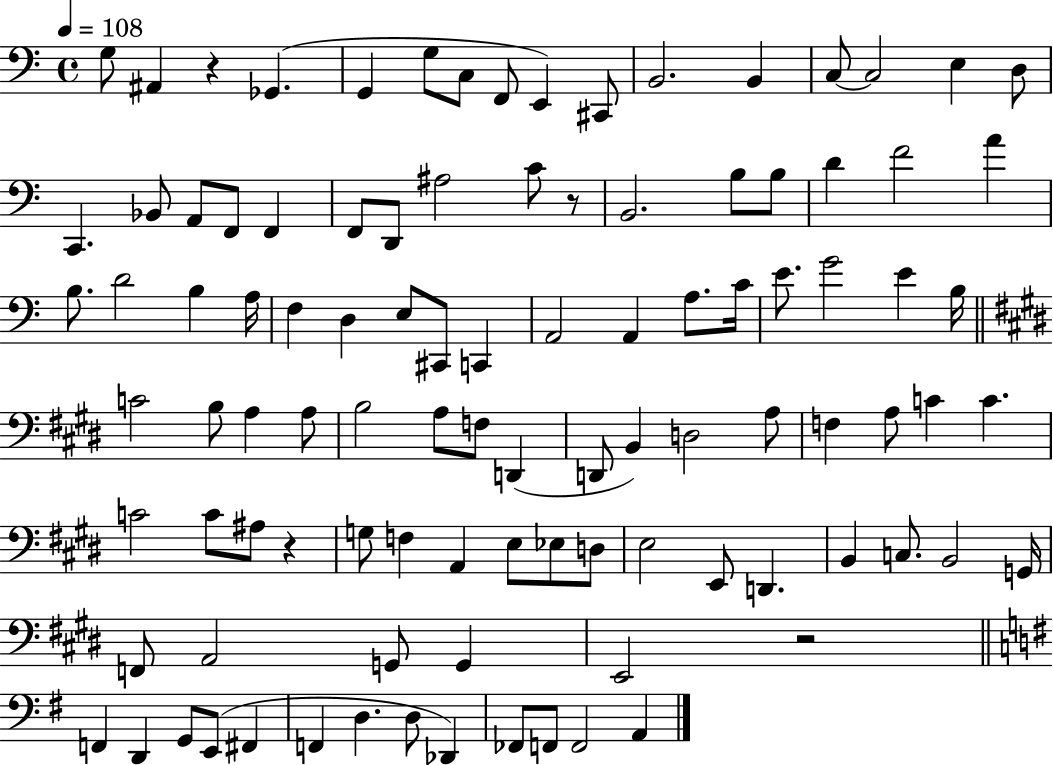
{
  \clef bass
  \time 4/4
  \defaultTimeSignature
  \key c \major
  \tempo 4 = 108
  g8 ais,4 r4 ges,4.( | g,4 g8 c8 f,8 e,4) cis,8 | b,2. b,4 | c8~ c2 e4 d8 | \break c,4. bes,8 a,8 f,8 f,4 | f,8 d,8 ais2 c'8 r8 | b,2. b8 b8 | d'4 f'2 a'4 | \break b8. d'2 b4 a16 | f4 d4 e8 cis,8 c,4 | a,2 a,4 a8. c'16 | e'8. g'2 e'4 b16 | \break \bar "||" \break \key e \major c'2 b8 a4 a8 | b2 a8 f8 d,4( | d,8 b,4) d2 a8 | f4 a8 c'4 c'4. | \break c'2 c'8 ais8 r4 | g8 f4 a,4 e8 ees8 d8 | e2 e,8 d,4. | b,4 c8. b,2 g,16 | \break f,8 a,2 g,8 g,4 | e,2 r2 | \bar "||" \break \key g \major f,4 d,4 g,8 e,8( fis,4 | f,4 d4. d8 des,4) | fes,8 f,8 f,2 a,4 | \bar "|."
}